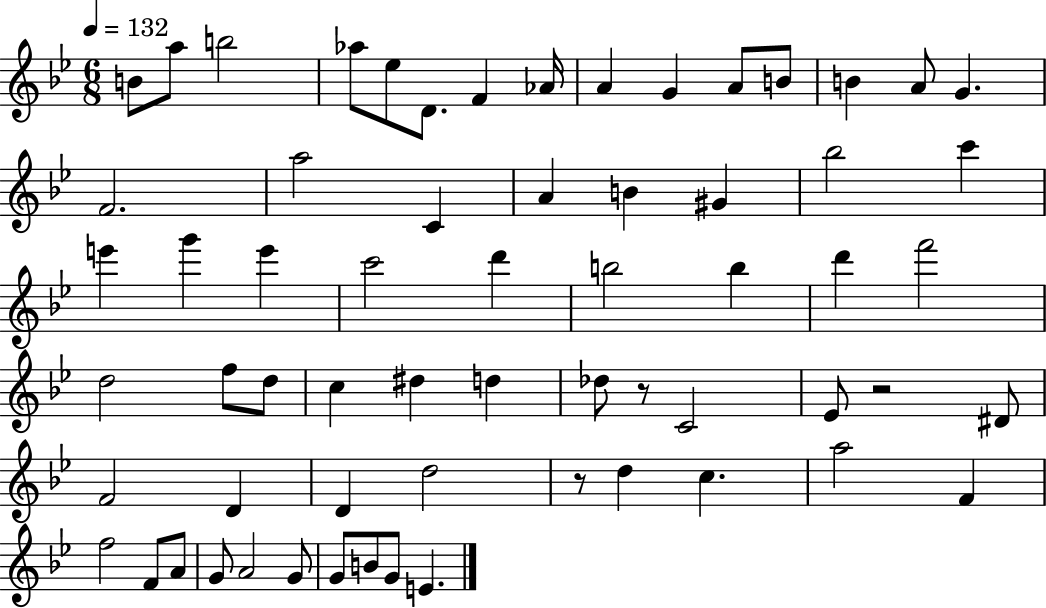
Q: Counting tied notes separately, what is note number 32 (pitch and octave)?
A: F6